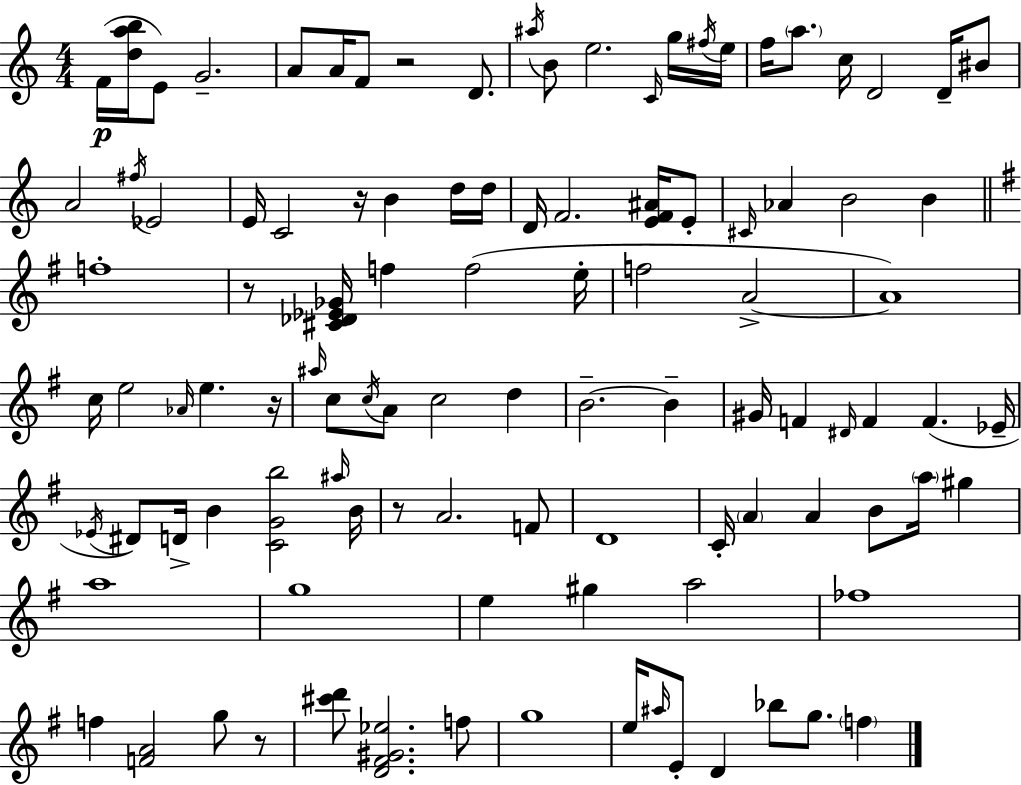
F4/s [D5,A5,B5]/s E4/e G4/h. A4/e A4/s F4/e R/h D4/e. {A#5/s} B4/e E5/h. {C4/s} G5/s {F#5/s} E5/s F5/s A5/e. C5/s D4/h D4/s B#4/e A4/h {F#5/s} Eb4/h E4/s C4/h R/s B4/q D5/s D5/s D4/s F4/h. [E4,F4,A#4]/s E4/e {C#4/s} Ab4/q B4/h B4/q F5/w R/e [C#4,Db4,Eb4,Gb4]/s F5/q F5/h E5/s F5/h A4/h A4/w C5/s E5/h {Ab4/s} E5/q. R/s {A#5/s} C5/e {C5/s} A4/e C5/h D5/q B4/h. B4/q G#4/s F4/q {D#4/s} F4/q F4/q. Eb4/s {Eb4/s} D#4/e D4/s B4/q [C4,G4,B5]/h {A#5/s} B4/s R/e A4/h. F4/e D4/w C4/s A4/q A4/q B4/e A5/s G#5/q A5/w G5/w E5/q G#5/q A5/h Fb5/w F5/q [F4,A4]/h G5/e R/e [C#6,D6]/e [D4,F#4,G#4,Eb5]/h. F5/e G5/w E5/s {A#5/s} E4/e D4/q Bb5/e G5/e. F5/q